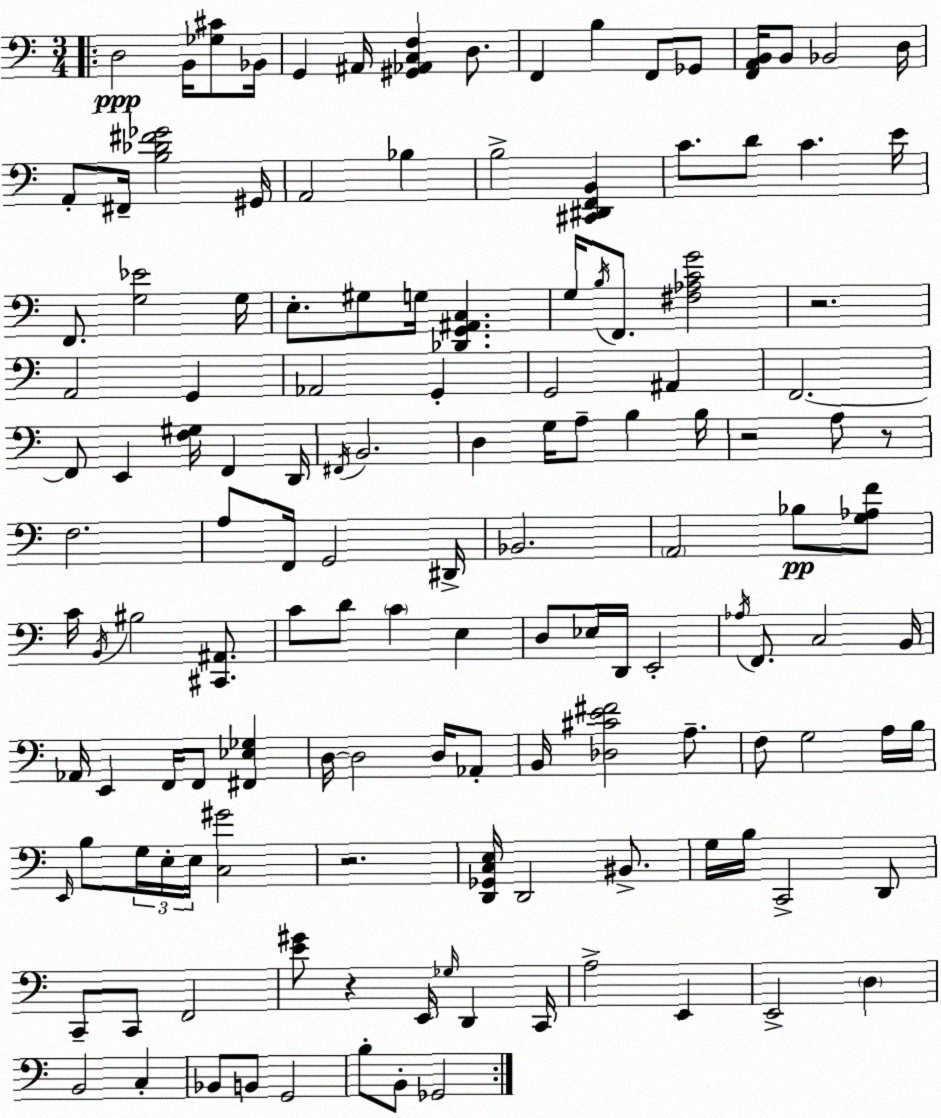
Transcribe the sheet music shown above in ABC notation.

X:1
T:
M:3/4
L:1/8
K:Am clef=bass
|: !ppp!D,4 B,,/2 [_G,^C] _B,,/2 | G,,2 ^A,,/2 [^G,,_A,,C,F,]2 D,3/2 | F,,2 B,2 F,, _G,, | [F,,A,,B,,]/2 B,, _B,,4 D,/2 |
.A,, !tenuto!^F,,/2 [B,_D^F_G]4 ^G,,/2 | A,,4 _B,2 | !accent!B,4 [^C,,^D,,F,,B,,]2 | C3/2 D C3 E/2 |
F,,3/2 [G,_E]4 G,/2 | .E,3/2 ^G, =G,/2 [_D,,=G,,^A,,C,]3 | G,/2 {/B,/2} F,,3/2 [^F,_A,CG]4 | z6 |
A,,4 G,,2 | _A,,4 .G,,2 | G,,4 ^A,,2 | F,,6- |
F,, E,,2 [F,^G,]/2 F,,2 D,,/2 | {/^F,,/2} B,,6 | D,2 G,/2 !tenuto!A, B,2 B,/2 | z4 A, z |
F,6 | A, F,,/2 G,,4 !accent!^D,,/2 | _B,,6 | A,,4 !pp!_B, [G,_A,F] |
C/2 {/B,,/2} ^B,4 [^C,,^A,,]3/2 | C D C2 E,2 | D, _E,/2 D,,/2 .=E,,4 | {/_A,/2} F,,3/2 C,4 B,,/2 |
_A,,/2 E,,2 F,,/2 F,, [^F,,_E,_G,]2 | D,/2- D,4 D,/2 ._A,, | B,,/2 [_D,^CE^F]4 !tenuto!A,3/2 | F, G,4 A,/2 B,/2 |
{E,,/2} B, (3G,/2 .E,/2 E,/2 [C,^G]4 | z6 | [D,,_G,,C,E,]/2 D,,4 !accent!^B,,3/2 | G,/2 B,/2 !accent!C,,4 D,, |
!tenuto!C,, C,, F,,4 | [E^G] z2 E,,/2 {_G,/2} D,,2 C,,/2 | !accent!A,4 E,,2 | !accent!E,,4 D,2 |
B,,4 .C,2 | _B,, =B,, G,,4 | .B, .B,, _G,,4 :|